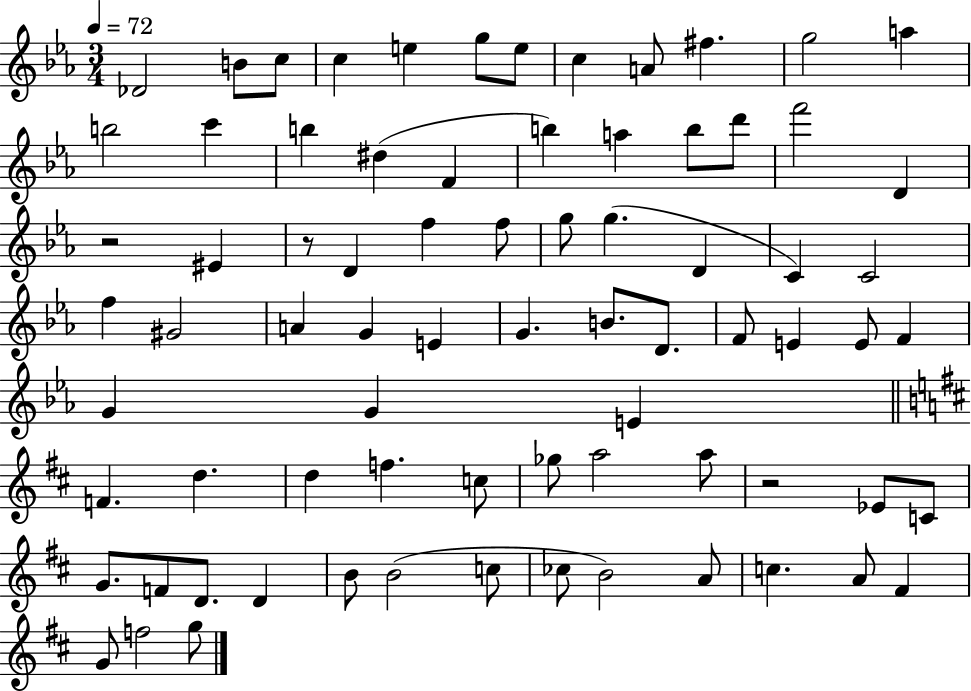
{
  \clef treble
  \numericTimeSignature
  \time 3/4
  \key ees \major
  \tempo 4 = 72
  des'2 b'8 c''8 | c''4 e''4 g''8 e''8 | c''4 a'8 fis''4. | g''2 a''4 | \break b''2 c'''4 | b''4 dis''4( f'4 | b''4) a''4 b''8 d'''8 | f'''2 d'4 | \break r2 eis'4 | r8 d'4 f''4 f''8 | g''8 g''4.( d'4 | c'4) c'2 | \break f''4 gis'2 | a'4 g'4 e'4 | g'4. b'8. d'8. | f'8 e'4 e'8 f'4 | \break g'4 g'4 e'4 | \bar "||" \break \key d \major f'4. d''4. | d''4 f''4. c''8 | ges''8 a''2 a''8 | r2 ees'8 c'8 | \break g'8. f'8 d'8. d'4 | b'8 b'2( c''8 | ces''8 b'2) a'8 | c''4. a'8 fis'4 | \break g'8 f''2 g''8 | \bar "|."
}